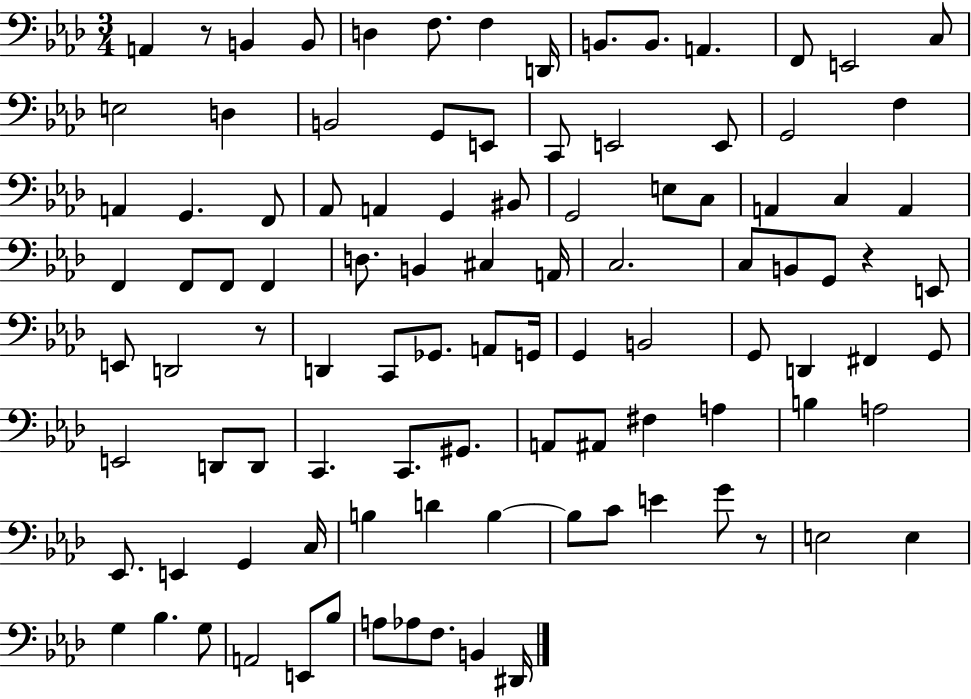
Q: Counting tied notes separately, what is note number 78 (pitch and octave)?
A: C3